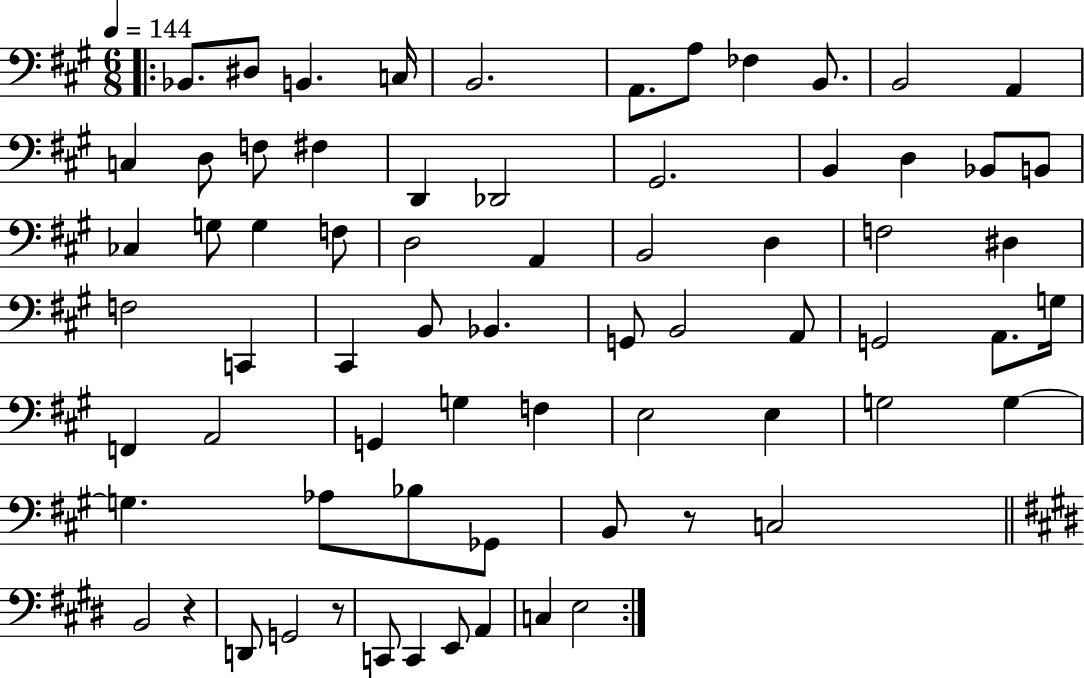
Bb2/e. D#3/e B2/q. C3/s B2/h. A2/e. A3/e Fb3/q B2/e. B2/h A2/q C3/q D3/e F3/e F#3/q D2/q Db2/h G#2/h. B2/q D3/q Bb2/e B2/e Cb3/q G3/e G3/q F3/e D3/h A2/q B2/h D3/q F3/h D#3/q F3/h C2/q C#2/q B2/e Bb2/q. G2/e B2/h A2/e G2/h A2/e. G3/s F2/q A2/h G2/q G3/q F3/q E3/h E3/q G3/h G3/q G3/q. Ab3/e Bb3/e Gb2/e B2/e R/e C3/h B2/h R/q D2/e G2/h R/e C2/e C2/q E2/e A2/q C3/q E3/h